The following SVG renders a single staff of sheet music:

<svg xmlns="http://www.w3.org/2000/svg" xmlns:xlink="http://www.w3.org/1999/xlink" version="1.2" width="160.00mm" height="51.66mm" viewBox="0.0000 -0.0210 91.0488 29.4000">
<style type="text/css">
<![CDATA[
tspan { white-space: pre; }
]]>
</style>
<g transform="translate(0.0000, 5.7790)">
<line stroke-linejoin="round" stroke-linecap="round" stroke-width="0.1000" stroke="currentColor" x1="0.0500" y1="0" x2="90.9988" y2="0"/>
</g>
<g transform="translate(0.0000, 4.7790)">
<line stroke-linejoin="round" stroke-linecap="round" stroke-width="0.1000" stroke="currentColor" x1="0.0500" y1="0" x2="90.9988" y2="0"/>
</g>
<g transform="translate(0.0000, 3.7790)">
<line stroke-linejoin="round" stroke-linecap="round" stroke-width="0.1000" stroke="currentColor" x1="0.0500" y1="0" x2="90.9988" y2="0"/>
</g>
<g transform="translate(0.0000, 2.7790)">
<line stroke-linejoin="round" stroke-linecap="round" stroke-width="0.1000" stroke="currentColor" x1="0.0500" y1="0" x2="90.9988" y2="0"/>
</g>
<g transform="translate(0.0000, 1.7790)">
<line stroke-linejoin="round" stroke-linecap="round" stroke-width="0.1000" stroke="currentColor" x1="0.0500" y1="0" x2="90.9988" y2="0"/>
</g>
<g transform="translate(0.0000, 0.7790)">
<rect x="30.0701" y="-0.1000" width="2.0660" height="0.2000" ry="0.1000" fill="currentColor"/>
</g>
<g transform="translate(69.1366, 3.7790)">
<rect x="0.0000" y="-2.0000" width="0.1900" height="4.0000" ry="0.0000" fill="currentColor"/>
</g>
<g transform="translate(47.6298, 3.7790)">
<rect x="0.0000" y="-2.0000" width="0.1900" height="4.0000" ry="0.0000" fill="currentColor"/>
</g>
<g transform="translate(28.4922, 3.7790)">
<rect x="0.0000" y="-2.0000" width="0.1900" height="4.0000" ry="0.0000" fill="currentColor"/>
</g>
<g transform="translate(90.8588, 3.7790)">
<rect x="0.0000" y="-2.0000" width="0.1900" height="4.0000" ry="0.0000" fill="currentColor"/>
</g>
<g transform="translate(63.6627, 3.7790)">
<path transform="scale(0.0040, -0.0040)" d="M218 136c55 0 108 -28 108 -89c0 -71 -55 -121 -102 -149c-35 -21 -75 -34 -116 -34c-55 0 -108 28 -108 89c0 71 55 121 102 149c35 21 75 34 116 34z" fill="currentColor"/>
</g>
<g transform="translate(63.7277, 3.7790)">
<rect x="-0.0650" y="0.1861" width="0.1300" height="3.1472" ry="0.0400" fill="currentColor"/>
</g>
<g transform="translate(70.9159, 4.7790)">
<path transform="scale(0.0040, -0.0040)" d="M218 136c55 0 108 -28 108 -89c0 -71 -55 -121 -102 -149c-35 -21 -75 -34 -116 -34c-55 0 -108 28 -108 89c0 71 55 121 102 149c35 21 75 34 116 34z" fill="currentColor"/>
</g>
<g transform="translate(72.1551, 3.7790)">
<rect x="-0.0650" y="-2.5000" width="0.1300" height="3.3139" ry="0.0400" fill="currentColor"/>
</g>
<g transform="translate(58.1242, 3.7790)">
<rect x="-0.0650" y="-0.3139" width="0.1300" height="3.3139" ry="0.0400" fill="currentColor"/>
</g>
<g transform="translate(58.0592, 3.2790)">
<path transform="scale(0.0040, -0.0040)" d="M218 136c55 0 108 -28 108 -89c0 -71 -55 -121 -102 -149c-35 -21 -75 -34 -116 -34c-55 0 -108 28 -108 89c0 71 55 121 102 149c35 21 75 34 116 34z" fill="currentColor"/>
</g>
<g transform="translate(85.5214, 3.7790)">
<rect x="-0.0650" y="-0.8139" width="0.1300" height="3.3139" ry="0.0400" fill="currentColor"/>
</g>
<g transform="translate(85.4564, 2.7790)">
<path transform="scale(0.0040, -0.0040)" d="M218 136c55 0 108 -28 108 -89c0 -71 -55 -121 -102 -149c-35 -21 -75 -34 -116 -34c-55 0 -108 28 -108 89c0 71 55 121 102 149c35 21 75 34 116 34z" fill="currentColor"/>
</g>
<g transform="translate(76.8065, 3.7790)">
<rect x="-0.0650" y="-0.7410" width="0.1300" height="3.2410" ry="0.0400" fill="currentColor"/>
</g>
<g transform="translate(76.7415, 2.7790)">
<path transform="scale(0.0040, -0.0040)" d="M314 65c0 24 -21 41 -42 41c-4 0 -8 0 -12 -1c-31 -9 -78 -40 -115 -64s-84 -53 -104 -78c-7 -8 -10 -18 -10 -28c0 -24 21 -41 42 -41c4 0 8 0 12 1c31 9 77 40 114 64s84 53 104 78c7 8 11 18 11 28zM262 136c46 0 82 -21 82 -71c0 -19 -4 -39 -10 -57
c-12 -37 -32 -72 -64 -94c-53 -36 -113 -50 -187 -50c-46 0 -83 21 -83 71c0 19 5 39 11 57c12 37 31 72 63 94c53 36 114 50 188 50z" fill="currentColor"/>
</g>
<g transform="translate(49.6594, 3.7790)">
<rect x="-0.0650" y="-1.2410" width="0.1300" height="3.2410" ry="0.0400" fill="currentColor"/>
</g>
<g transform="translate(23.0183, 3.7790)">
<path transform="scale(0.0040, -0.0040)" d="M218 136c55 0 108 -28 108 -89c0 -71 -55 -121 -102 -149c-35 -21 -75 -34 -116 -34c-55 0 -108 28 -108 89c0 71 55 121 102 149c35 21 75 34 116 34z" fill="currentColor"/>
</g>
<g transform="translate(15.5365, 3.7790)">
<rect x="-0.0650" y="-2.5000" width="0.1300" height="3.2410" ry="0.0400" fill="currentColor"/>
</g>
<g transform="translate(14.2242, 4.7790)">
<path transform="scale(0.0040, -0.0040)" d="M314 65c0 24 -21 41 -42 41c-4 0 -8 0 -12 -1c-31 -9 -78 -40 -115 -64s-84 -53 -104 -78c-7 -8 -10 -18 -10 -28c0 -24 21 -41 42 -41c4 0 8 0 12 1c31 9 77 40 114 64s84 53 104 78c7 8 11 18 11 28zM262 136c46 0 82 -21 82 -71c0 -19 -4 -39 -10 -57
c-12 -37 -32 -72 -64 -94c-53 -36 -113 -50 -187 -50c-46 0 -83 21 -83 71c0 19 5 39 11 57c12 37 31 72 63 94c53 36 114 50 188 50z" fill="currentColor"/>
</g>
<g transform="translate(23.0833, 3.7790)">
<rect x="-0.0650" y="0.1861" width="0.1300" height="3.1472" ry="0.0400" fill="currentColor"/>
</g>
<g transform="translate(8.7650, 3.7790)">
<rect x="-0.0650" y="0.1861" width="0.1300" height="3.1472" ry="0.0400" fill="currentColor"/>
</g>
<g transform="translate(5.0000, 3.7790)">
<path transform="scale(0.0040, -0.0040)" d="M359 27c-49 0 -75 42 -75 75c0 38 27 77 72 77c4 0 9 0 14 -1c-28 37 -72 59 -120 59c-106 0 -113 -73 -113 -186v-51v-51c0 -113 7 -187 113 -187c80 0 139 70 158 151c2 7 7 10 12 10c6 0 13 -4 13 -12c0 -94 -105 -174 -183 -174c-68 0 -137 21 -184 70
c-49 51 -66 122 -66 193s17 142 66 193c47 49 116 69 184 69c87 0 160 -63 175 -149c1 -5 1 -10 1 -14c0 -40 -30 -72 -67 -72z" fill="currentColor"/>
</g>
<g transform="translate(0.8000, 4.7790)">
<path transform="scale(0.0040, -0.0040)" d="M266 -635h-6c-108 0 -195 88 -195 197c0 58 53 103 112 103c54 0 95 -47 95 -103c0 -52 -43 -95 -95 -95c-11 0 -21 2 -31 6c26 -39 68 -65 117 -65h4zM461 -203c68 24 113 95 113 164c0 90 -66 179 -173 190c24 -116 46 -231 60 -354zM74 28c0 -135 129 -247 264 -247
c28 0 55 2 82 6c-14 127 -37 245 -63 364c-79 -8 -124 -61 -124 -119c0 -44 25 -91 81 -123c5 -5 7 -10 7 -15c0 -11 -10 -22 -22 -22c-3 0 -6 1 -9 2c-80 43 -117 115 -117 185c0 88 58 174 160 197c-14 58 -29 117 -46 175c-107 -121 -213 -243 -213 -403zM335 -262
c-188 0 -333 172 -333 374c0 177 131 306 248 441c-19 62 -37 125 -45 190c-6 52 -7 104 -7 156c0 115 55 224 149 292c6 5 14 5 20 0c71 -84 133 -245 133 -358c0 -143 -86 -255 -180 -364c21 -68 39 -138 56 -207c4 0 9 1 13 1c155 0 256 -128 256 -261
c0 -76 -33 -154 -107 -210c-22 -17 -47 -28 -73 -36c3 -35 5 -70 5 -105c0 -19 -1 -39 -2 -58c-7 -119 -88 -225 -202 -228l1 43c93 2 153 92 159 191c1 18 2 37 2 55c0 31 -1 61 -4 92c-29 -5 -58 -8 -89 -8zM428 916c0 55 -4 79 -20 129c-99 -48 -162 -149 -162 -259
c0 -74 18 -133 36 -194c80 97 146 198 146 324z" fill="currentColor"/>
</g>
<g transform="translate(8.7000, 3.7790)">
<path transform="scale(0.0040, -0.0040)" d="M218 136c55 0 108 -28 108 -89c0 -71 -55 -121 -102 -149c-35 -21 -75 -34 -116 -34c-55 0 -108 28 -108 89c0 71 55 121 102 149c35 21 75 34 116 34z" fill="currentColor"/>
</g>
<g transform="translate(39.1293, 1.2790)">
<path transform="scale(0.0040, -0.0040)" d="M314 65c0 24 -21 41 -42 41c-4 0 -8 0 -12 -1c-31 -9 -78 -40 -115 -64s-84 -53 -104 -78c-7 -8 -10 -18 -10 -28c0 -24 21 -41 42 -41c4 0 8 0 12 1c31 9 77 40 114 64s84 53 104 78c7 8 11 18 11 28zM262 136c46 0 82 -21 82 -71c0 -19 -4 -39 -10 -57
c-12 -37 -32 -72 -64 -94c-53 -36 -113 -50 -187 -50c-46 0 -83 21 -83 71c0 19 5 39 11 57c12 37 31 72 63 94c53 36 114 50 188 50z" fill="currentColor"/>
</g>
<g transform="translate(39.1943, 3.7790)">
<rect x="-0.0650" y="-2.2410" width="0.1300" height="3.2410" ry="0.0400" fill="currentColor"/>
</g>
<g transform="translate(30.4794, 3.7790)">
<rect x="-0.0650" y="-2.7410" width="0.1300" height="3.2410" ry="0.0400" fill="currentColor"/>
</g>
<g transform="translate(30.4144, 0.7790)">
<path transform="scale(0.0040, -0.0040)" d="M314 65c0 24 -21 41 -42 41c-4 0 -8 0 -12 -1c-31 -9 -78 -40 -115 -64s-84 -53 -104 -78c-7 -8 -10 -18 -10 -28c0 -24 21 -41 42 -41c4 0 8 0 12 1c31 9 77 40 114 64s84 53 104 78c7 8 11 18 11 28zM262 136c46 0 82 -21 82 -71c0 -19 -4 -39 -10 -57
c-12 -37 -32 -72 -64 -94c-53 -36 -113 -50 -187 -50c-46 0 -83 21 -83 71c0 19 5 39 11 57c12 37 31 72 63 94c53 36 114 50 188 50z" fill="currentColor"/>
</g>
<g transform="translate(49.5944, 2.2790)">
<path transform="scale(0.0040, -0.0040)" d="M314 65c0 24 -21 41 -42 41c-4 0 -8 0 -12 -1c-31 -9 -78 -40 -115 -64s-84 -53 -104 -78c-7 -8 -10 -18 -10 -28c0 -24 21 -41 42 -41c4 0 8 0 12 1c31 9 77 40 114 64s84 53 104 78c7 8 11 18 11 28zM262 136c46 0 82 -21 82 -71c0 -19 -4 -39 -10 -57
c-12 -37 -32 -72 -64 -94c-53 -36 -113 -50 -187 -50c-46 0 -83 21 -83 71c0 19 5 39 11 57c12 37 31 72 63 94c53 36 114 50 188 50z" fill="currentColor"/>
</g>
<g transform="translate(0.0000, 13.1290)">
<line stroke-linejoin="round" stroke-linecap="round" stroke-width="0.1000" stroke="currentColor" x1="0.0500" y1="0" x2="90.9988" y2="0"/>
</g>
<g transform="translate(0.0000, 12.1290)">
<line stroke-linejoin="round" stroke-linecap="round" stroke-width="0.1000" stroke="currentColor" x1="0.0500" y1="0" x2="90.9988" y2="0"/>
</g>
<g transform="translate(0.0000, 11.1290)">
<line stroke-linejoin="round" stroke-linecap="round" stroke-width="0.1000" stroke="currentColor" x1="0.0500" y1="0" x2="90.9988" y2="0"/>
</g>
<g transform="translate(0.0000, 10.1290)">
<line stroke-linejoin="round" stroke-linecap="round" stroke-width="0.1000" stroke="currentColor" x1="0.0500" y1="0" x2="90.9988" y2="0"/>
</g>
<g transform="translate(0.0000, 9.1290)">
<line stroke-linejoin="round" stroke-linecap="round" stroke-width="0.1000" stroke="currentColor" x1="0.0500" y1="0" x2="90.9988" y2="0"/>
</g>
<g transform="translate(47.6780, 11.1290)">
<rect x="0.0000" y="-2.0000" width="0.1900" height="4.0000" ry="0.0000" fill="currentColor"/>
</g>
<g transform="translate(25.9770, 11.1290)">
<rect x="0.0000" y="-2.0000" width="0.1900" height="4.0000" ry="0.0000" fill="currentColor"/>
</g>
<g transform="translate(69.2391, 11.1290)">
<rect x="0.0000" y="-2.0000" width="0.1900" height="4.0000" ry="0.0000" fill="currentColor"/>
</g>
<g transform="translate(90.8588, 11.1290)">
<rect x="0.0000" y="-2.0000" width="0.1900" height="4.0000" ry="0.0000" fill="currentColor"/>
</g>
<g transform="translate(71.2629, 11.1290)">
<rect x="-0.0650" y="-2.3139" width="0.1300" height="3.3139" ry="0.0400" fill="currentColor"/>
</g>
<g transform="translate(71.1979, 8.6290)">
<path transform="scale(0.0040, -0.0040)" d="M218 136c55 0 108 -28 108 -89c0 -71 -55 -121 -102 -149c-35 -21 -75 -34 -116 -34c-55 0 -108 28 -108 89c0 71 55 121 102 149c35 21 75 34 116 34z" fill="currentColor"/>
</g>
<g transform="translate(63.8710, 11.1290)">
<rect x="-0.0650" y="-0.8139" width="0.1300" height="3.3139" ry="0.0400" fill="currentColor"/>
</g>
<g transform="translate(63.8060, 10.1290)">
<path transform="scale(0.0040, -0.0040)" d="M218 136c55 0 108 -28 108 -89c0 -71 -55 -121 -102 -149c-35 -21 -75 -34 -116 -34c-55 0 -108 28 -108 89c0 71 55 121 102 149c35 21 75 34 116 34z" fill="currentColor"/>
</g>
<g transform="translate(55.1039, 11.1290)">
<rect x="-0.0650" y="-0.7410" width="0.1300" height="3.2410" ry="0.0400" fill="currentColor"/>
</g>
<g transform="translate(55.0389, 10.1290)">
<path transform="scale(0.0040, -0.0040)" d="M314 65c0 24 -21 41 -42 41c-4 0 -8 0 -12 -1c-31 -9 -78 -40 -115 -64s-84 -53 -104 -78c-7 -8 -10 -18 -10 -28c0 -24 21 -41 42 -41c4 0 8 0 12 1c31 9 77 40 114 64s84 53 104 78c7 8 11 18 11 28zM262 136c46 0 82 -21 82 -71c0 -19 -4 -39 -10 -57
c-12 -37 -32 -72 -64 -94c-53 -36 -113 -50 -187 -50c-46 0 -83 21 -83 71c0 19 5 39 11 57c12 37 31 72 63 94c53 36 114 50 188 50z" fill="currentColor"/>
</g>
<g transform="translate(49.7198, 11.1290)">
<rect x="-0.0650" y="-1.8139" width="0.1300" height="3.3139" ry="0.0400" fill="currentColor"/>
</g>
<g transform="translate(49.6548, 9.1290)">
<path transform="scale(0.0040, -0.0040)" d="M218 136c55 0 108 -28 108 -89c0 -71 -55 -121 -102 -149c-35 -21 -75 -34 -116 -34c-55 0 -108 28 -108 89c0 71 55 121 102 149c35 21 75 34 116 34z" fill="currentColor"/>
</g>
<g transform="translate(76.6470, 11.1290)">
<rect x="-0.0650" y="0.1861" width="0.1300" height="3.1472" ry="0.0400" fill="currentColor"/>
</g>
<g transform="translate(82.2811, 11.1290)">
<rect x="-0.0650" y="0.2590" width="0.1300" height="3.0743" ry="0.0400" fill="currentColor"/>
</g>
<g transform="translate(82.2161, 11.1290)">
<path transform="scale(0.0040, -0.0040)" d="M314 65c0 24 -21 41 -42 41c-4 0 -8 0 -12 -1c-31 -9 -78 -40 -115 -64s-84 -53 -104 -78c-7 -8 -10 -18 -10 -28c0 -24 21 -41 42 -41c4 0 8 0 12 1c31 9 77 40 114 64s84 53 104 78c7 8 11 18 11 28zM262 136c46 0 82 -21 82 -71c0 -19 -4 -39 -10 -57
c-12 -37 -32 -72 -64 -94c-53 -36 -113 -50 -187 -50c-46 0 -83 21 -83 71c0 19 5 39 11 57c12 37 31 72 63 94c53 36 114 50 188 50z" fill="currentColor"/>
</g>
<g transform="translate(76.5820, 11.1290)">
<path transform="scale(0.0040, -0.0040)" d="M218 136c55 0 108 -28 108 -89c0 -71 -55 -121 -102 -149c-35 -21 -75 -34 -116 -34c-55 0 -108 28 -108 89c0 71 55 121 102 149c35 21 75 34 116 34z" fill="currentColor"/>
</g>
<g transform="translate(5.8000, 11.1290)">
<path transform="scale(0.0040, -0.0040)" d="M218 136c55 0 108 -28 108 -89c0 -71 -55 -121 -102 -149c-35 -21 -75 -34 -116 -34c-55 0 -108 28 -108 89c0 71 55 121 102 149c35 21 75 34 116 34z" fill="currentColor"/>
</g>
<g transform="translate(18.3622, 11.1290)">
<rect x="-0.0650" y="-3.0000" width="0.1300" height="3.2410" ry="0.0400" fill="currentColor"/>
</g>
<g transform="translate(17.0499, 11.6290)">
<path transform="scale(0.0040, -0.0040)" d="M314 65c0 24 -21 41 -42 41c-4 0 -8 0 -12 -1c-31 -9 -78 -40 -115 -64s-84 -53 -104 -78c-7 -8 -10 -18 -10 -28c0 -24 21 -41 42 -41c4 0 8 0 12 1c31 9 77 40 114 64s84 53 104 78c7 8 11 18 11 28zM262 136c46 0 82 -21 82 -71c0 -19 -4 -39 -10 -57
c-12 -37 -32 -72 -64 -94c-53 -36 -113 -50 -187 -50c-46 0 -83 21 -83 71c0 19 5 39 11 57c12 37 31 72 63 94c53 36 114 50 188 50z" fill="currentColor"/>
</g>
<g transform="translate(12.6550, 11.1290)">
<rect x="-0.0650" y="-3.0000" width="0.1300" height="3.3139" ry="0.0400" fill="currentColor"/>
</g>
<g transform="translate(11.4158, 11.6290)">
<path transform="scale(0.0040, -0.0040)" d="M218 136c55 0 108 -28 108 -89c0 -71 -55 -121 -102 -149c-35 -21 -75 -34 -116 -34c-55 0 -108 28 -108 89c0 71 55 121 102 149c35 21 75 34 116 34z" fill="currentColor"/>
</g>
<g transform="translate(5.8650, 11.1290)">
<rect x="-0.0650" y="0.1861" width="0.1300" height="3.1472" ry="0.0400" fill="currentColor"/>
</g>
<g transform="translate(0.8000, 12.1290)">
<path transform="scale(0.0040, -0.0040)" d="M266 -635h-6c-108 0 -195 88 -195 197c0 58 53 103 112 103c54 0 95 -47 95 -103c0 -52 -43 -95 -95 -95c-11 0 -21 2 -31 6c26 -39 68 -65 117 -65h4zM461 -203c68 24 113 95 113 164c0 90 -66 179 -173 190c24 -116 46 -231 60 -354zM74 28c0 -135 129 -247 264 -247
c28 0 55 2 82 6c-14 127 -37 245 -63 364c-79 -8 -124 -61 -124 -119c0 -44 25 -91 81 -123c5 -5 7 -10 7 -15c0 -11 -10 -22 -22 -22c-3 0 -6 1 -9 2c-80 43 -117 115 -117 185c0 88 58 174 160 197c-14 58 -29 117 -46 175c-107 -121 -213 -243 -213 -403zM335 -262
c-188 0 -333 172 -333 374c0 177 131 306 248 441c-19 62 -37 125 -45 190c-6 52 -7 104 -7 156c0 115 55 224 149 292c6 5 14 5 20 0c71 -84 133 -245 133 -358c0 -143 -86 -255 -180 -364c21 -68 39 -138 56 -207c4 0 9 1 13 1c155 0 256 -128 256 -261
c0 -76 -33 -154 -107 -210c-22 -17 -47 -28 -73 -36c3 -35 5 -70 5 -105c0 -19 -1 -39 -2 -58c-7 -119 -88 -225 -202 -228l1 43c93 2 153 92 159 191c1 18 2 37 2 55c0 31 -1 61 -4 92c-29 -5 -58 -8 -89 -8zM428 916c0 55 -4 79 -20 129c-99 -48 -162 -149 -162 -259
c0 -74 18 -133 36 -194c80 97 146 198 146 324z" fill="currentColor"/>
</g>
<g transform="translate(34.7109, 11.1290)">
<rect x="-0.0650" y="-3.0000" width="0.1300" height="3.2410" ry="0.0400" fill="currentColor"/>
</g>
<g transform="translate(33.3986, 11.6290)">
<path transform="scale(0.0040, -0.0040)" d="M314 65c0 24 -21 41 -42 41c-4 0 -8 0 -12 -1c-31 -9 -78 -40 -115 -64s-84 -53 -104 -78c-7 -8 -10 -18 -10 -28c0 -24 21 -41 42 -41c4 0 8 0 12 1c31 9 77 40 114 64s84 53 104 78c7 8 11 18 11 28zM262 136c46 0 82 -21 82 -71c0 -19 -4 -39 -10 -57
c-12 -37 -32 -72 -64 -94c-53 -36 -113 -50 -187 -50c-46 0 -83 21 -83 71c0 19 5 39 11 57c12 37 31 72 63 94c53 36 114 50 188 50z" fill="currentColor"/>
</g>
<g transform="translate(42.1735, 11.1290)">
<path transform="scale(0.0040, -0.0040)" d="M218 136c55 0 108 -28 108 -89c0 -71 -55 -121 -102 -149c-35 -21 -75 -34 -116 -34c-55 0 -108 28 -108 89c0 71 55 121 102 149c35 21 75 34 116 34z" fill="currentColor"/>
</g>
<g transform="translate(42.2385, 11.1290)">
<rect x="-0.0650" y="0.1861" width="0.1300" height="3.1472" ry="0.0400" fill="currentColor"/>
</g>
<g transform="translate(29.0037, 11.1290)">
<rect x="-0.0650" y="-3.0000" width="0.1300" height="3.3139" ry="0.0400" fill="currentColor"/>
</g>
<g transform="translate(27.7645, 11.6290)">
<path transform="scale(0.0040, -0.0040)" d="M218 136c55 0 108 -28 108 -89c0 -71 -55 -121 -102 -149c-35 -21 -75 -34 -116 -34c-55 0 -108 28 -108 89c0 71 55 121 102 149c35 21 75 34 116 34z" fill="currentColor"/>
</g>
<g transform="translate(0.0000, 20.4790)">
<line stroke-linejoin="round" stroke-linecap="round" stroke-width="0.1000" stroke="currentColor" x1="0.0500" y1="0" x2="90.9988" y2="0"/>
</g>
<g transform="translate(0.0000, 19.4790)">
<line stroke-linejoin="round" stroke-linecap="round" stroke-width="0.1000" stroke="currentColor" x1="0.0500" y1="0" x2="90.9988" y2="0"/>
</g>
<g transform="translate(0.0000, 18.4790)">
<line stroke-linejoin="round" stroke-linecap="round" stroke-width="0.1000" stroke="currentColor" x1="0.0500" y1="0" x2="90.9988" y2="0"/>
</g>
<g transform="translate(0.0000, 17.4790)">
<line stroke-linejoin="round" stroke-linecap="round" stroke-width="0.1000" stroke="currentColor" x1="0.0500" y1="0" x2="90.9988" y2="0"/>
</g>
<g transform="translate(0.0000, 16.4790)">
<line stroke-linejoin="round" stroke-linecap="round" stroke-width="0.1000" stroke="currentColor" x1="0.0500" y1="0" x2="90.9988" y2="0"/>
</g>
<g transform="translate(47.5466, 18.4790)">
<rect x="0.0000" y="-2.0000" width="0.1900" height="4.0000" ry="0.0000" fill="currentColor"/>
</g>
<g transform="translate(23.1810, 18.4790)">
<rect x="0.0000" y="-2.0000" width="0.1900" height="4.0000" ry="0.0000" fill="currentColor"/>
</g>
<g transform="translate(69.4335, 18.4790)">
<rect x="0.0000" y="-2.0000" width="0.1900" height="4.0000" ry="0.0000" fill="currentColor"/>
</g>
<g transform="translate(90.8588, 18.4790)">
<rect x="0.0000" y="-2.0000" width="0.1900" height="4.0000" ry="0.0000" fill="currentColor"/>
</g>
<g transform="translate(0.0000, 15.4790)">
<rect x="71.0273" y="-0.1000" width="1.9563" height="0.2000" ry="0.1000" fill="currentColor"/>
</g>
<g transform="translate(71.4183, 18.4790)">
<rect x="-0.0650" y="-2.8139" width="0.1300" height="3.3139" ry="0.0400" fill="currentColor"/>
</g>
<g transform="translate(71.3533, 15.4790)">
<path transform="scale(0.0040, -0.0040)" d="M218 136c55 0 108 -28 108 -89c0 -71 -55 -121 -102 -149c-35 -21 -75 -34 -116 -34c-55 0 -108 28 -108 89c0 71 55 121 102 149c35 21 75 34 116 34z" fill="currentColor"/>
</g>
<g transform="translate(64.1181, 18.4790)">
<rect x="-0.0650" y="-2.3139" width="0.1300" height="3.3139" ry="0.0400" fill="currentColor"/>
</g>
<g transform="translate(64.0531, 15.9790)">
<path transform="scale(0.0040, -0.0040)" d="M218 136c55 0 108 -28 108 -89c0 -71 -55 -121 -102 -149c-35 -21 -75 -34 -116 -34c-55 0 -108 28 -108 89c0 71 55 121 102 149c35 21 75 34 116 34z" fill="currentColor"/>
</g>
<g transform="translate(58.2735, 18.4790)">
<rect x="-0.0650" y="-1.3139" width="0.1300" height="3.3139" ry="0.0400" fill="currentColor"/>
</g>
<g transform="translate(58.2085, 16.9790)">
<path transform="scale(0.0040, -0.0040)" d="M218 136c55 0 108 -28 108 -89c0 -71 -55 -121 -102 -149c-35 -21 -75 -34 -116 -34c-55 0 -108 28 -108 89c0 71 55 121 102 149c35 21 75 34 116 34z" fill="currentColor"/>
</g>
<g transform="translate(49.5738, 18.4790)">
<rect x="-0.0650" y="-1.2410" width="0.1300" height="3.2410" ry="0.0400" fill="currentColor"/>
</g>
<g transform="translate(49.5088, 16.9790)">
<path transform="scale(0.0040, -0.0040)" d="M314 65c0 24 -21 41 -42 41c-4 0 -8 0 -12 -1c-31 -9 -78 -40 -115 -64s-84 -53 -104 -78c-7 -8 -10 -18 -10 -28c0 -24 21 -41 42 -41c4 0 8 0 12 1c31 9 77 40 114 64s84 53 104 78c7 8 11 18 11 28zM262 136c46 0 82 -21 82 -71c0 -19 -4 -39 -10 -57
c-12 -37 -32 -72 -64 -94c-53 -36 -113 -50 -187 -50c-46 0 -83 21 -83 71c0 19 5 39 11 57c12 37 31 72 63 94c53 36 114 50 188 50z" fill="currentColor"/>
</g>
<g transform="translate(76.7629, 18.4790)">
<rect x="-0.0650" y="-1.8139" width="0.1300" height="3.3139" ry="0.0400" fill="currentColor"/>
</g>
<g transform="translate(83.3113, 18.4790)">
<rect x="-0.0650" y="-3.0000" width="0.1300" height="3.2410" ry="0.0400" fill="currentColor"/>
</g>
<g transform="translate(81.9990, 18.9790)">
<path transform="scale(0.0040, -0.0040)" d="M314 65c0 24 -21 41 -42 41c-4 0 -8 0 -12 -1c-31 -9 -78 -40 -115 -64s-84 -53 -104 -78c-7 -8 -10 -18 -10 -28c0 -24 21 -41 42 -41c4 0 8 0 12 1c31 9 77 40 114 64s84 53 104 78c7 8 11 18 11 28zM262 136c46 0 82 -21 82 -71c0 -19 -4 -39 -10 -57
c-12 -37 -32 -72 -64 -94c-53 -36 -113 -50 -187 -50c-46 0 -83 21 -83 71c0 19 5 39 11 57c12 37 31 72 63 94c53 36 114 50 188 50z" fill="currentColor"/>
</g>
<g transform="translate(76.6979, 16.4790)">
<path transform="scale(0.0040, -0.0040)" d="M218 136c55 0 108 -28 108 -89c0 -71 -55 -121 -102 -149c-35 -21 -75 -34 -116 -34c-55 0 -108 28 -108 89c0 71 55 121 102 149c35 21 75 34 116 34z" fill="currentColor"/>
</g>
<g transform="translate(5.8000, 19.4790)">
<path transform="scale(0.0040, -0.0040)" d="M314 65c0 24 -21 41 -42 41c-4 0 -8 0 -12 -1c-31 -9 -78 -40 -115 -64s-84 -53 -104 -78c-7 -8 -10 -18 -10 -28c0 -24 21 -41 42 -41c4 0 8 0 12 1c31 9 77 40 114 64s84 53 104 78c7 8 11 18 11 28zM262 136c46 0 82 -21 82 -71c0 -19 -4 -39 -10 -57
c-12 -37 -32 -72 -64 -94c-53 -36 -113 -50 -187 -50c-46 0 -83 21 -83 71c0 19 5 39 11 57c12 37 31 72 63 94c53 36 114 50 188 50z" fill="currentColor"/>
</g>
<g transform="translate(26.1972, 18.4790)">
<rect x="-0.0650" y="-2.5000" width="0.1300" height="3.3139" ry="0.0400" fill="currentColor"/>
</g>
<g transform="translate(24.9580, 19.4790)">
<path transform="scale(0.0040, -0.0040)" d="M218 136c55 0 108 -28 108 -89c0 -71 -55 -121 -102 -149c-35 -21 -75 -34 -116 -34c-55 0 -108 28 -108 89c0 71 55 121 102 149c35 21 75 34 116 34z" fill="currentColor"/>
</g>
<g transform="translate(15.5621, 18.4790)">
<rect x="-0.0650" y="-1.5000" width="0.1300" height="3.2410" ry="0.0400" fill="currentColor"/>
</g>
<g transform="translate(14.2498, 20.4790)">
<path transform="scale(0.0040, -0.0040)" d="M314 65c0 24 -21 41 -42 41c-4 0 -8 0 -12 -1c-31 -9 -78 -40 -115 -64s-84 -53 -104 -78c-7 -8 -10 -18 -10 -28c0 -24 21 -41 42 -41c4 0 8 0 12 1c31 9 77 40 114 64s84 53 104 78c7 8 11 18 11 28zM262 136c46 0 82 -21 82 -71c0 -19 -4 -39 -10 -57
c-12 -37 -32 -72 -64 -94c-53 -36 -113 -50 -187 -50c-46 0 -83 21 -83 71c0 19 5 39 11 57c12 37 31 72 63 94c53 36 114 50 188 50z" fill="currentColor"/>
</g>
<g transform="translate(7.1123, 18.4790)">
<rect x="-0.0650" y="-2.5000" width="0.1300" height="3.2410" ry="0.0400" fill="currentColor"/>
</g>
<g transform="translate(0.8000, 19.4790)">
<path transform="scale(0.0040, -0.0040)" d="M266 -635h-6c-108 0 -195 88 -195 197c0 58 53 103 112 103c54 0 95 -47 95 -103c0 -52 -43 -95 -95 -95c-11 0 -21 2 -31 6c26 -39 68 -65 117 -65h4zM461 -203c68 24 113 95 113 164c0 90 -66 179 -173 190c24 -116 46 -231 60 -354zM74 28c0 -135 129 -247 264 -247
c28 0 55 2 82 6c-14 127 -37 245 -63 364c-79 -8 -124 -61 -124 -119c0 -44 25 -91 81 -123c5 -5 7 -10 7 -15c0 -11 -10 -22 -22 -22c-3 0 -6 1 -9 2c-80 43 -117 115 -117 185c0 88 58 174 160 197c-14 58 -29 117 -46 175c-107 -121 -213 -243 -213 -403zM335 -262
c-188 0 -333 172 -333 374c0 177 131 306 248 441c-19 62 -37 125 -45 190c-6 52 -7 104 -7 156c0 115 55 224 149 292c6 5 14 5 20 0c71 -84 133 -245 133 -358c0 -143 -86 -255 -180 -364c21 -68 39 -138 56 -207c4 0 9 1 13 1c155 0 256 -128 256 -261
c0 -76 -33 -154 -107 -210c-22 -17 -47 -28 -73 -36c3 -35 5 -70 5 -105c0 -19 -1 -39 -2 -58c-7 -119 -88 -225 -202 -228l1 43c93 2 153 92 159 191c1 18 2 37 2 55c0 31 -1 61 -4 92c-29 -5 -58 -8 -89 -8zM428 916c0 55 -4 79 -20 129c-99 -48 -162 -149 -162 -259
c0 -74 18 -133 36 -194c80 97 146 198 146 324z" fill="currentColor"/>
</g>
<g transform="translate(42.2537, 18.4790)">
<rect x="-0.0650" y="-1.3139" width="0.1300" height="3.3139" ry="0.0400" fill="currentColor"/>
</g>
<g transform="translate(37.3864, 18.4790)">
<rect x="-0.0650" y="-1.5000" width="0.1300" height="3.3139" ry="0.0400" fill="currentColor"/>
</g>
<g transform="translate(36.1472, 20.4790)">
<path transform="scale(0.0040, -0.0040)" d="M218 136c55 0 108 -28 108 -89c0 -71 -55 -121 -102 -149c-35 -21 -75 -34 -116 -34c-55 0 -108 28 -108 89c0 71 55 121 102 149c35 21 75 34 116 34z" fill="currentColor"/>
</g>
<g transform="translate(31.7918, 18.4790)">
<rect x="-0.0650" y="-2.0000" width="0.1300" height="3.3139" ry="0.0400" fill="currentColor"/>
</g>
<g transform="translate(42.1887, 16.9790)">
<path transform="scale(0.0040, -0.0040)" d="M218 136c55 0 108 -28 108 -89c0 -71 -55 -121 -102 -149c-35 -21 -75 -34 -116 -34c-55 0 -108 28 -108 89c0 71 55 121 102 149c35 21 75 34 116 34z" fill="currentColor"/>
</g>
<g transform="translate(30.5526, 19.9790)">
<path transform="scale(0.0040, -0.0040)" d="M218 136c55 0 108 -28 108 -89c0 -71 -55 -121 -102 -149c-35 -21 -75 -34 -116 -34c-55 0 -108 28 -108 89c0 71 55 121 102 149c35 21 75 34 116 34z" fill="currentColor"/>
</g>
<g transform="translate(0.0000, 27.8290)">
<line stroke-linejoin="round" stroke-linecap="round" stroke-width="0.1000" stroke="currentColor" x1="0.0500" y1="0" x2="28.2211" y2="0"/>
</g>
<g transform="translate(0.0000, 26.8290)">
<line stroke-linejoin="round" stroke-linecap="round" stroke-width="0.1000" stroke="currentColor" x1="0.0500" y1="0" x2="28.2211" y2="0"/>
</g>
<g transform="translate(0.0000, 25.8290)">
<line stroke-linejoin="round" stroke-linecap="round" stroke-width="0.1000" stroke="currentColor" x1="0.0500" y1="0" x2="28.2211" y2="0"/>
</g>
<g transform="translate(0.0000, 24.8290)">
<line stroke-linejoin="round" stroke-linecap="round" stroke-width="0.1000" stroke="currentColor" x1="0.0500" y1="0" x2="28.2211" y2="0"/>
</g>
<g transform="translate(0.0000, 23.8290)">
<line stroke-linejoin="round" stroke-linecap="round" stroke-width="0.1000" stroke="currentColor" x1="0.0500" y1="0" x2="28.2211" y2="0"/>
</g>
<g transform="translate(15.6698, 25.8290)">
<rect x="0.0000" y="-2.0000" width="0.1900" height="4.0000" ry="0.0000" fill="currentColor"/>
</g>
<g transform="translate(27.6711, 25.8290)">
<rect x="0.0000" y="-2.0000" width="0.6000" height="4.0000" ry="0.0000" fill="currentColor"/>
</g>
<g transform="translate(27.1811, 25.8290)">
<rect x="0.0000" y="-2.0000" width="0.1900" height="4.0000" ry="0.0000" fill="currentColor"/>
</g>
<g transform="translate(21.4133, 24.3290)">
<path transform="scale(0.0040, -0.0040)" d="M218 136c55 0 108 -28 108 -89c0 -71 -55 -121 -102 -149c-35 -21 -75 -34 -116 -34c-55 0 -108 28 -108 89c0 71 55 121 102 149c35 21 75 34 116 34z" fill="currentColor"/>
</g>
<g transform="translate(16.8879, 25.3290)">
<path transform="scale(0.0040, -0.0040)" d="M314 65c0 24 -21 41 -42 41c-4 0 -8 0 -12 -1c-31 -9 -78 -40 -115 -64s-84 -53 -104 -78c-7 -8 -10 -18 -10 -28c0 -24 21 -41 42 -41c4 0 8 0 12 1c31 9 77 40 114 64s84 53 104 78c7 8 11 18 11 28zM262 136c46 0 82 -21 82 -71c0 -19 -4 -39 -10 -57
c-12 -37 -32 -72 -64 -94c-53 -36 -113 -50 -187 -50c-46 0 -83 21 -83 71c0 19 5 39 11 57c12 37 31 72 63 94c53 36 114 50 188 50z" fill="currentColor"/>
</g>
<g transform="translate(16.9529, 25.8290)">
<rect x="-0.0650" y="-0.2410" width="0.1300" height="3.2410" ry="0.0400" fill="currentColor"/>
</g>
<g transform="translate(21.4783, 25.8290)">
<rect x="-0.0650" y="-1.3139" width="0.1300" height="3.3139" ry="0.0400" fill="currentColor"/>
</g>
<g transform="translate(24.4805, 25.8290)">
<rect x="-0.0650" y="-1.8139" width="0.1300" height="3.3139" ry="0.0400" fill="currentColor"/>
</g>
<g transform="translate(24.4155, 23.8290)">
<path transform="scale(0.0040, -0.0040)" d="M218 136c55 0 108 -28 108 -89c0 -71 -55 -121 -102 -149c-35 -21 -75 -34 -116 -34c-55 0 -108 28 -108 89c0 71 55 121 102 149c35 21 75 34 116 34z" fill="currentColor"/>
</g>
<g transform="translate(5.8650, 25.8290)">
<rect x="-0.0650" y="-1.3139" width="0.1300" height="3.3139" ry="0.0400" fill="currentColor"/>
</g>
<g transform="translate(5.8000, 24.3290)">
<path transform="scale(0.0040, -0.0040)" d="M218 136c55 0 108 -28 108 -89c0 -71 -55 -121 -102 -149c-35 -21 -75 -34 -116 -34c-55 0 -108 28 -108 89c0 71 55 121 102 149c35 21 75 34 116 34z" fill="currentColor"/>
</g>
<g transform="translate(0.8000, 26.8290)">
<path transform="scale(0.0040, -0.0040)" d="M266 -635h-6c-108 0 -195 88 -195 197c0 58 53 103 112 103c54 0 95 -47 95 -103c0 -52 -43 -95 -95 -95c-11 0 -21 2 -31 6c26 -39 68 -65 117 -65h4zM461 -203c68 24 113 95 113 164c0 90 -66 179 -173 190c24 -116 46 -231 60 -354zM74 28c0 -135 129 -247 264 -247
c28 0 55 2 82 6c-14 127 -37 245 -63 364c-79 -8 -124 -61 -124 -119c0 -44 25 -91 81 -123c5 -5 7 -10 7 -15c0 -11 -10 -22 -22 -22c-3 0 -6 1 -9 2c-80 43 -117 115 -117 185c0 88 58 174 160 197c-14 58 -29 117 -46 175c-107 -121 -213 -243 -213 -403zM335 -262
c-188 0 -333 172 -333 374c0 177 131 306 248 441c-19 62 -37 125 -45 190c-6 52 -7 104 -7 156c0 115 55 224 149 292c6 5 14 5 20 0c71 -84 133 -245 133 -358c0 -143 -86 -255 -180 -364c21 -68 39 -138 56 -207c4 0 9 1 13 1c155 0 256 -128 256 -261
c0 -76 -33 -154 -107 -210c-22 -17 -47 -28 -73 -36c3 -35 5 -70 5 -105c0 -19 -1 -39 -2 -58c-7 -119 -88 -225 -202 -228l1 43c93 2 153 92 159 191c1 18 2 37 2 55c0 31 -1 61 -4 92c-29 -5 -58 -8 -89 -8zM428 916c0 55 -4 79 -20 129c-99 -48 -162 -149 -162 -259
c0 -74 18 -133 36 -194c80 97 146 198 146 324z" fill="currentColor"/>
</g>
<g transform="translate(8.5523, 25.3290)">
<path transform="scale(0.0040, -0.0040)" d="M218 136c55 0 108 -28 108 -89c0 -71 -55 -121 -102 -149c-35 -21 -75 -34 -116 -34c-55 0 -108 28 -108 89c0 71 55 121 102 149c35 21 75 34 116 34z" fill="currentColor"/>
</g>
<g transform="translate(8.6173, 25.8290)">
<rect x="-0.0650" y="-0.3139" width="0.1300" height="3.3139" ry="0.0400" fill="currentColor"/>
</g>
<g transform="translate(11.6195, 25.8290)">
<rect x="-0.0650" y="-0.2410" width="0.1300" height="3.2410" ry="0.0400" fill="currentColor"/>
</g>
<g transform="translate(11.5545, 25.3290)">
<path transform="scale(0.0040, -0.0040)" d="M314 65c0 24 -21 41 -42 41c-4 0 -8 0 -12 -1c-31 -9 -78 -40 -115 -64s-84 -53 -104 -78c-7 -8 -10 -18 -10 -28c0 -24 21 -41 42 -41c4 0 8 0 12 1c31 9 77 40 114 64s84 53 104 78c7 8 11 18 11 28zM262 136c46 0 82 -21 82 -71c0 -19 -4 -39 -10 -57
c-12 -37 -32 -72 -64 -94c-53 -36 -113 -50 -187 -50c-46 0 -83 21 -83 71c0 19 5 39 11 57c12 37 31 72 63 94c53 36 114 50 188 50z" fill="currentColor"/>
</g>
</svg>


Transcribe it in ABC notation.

X:1
T:
M:C
L:1/8
K:C
B2 G4 B2 | a4 g4 | e4 c2 B2 | G2 d4 d2 |
B2 A2 A4 | A2 A4 B2 | f2 d4 d2 | g2 B2 B4 |
G4 E4 | G2 F2 E2 e2 | e4 e2 g2 | a2 f2 A4 |
e2 c2 c4 | c4 e2 f2 |]